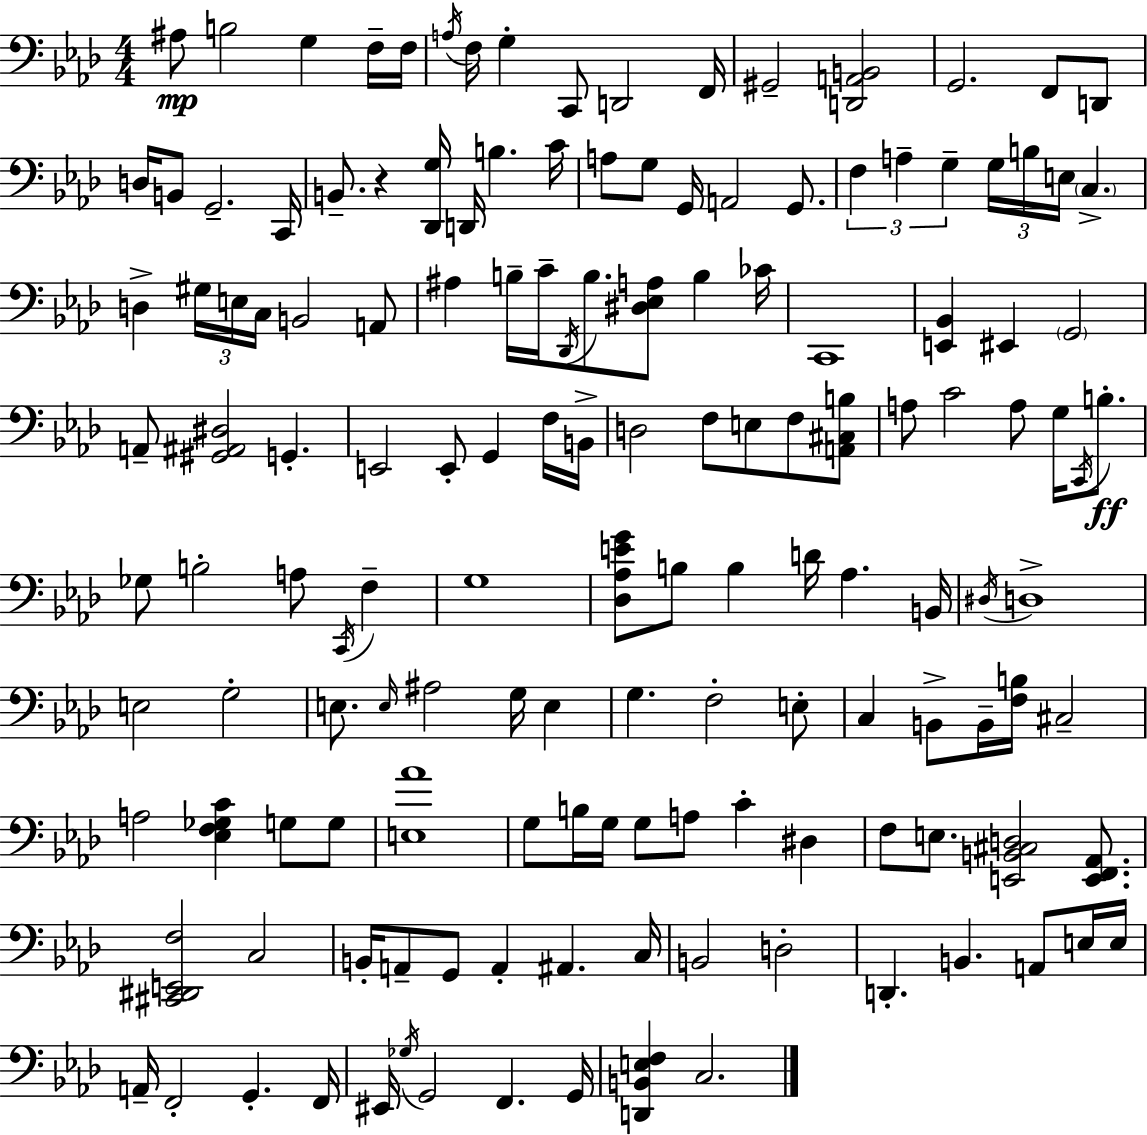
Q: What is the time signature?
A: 4/4